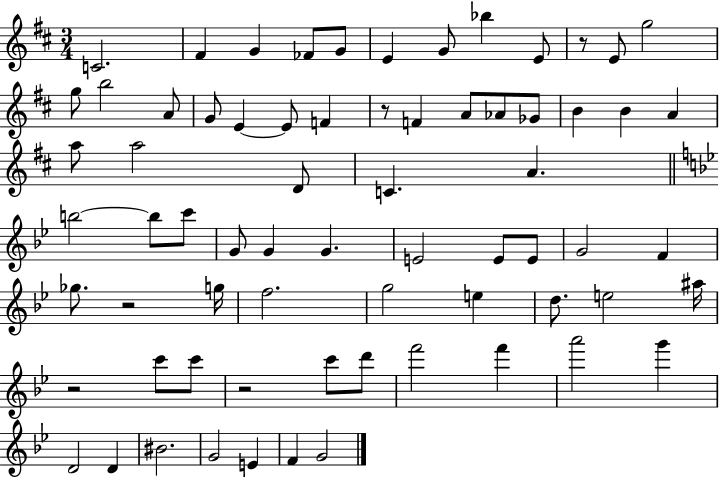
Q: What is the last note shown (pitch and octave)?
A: G4